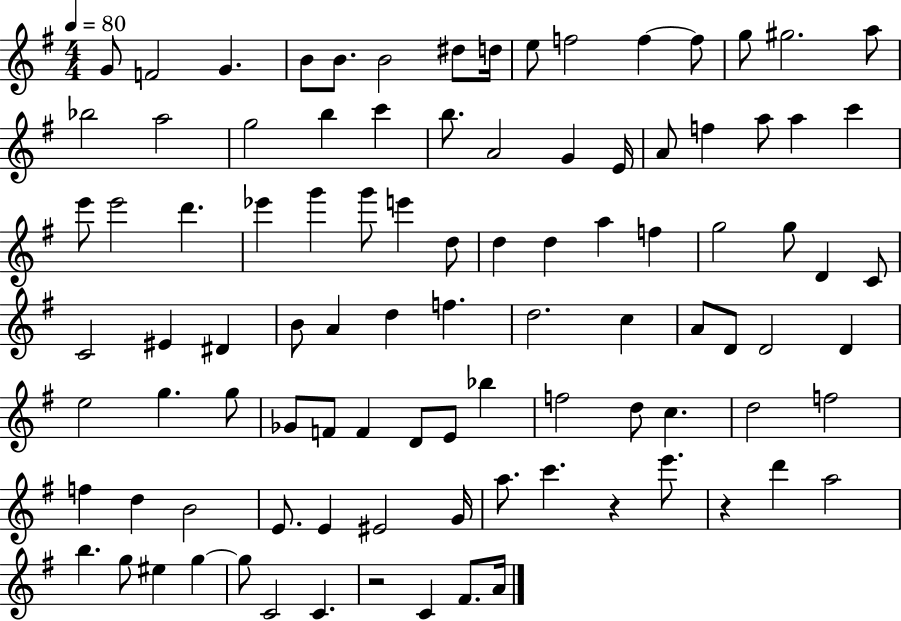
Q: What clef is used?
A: treble